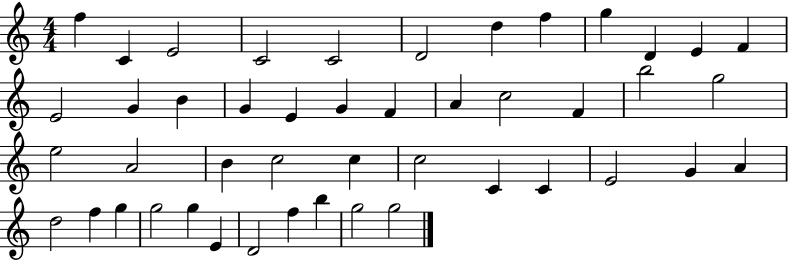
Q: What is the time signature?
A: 4/4